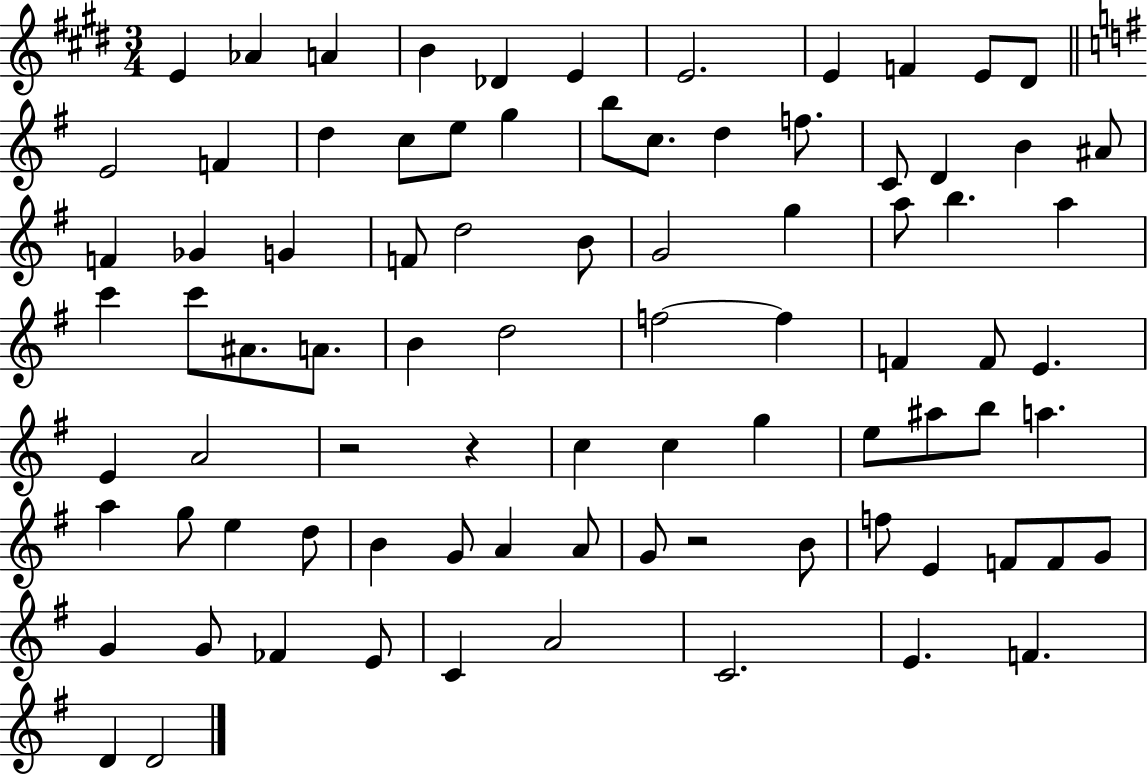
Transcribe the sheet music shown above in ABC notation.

X:1
T:
M:3/4
L:1/8
K:E
E2 _A2 =A2 | B2 _D2 E2 | E6 | E2 =F2 E D ||
K:G
E4 =F2 | d2 c e g2 | b c3/2 d2 =f3/2 | C D2 B2 ^A |
=F2 _G2 =G2 | =F d4 B | G4 g2 | a b3 a2 |
c'2 c' ^A3/2 =A3/2 | B2 d4 | =f4- =f2 | =F2 =F E3 |
E2 A4 | z4 z2 | c2 c2 g2 | e ^a b =a3 |
a2 g e2 d | B2 G A2 A | G z4 B | =f E2 =F =F G |
G2 G _F2 E | C2 A4 | C6 | E3 =F3 |
D2 D4 |]